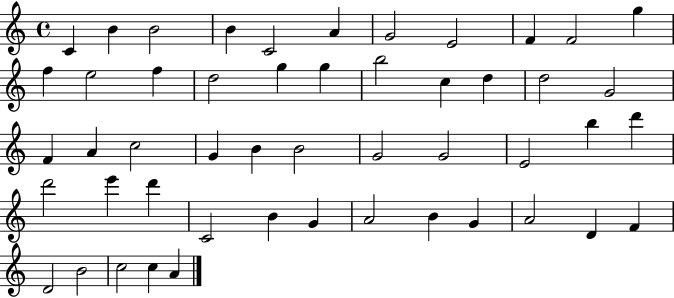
X:1
T:
M:C
L:1/8
K:C
C2 B2 B4 | B2 C4 A2 | G4 E4 | F2 F4 g2 |
f2 e4 f2 | d4 g2 g2 | b4 c2 d2 | d4 G4 |
F2 A2 c4 | G2 B2 B4 | G4 G4 | E4 b2 d'2 |
d'4 e'2 d'2 | C4 B2 G2 | A4 B2 G2 | A4 D2 F2 |
D4 B4 | c4 c2 A2 |]